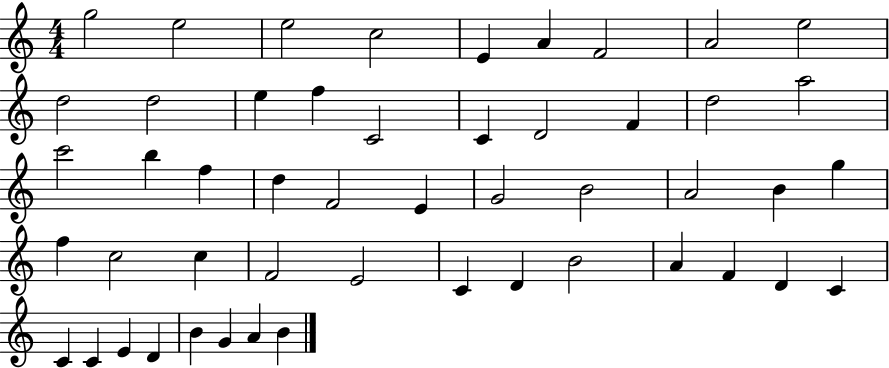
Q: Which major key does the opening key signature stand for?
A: C major